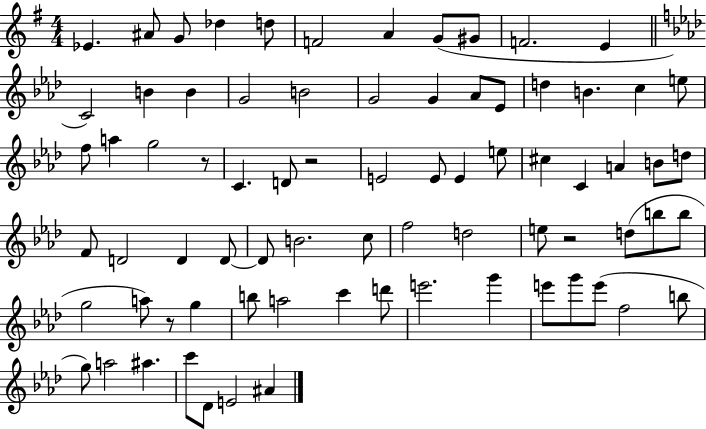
{
  \clef treble
  \numericTimeSignature
  \time 4/4
  \key g \major
  ees'4. ais'8 g'8 des''4 d''8 | f'2 a'4 g'8( gis'8 | f'2. e'4 | \bar "||" \break \key aes \major c'2) b'4 b'4 | g'2 b'2 | g'2 g'4 aes'8 ees'8 | d''4 b'4. c''4 e''8 | \break f''8 a''4 g''2 r8 | c'4. d'8 r2 | e'2 e'8 e'4 e''8 | cis''4 c'4 a'4 b'8 d''8 | \break f'8 d'2 d'4 d'8~ | d'8 b'2. c''8 | f''2 d''2 | e''8 r2 d''8( b''8 b''8 | \break g''2 a''8) r8 g''4 | b''8 a''2 c'''4 d'''8 | e'''2. g'''4 | e'''8 g'''8 e'''8( f''2 b''8 | \break g''8) a''2 ais''4. | c'''8 des'8 e'2 ais'4 | \bar "|."
}